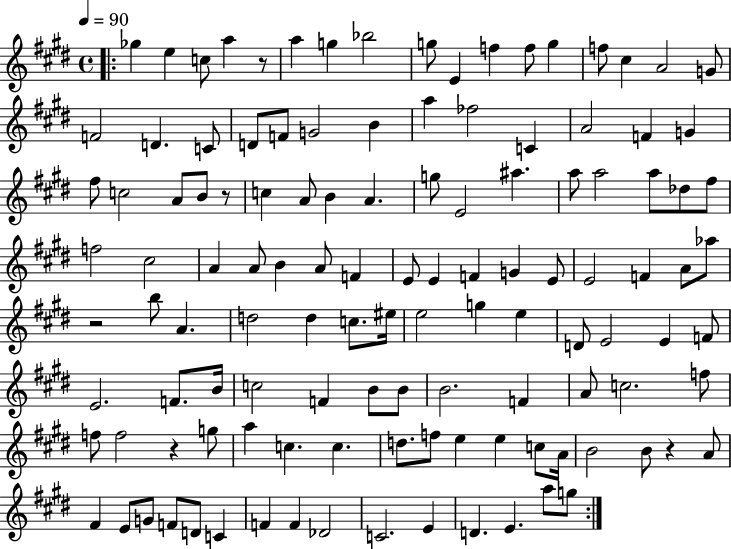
Gb5/q E5/q C5/e A5/q R/e A5/q G5/q Bb5/h G5/e E4/q F5/q F5/e G5/q F5/e C#5/q A4/h G4/e F4/h D4/q. C4/e D4/e F4/e G4/h B4/q A5/q Fb5/h C4/q A4/h F4/q G4/q F#5/e C5/h A4/e B4/e R/e C5/q A4/e B4/q A4/q. G5/e E4/h A#5/q. A5/e A5/h A5/e Db5/e F#5/e F5/h C#5/h A4/q A4/e B4/q A4/e F4/q E4/e E4/q F4/q G4/q E4/e E4/h F4/q A4/e Ab5/e R/h B5/e A4/q. D5/h D5/q C5/e. E#5/s E5/h G5/q E5/q D4/e E4/h E4/q F4/e E4/h. F4/e. B4/s C5/h F4/q B4/e B4/e B4/h. F4/q A4/e C5/h. F5/e F5/e F5/h R/q G5/e A5/q C5/q. C5/q. D5/e. F5/e E5/q E5/q C5/e A4/s B4/h B4/e R/q A4/e F#4/q E4/e G4/e F4/e D4/e C4/q F4/q F4/q Db4/h C4/h. E4/q D4/q. E4/q. A5/e G5/e